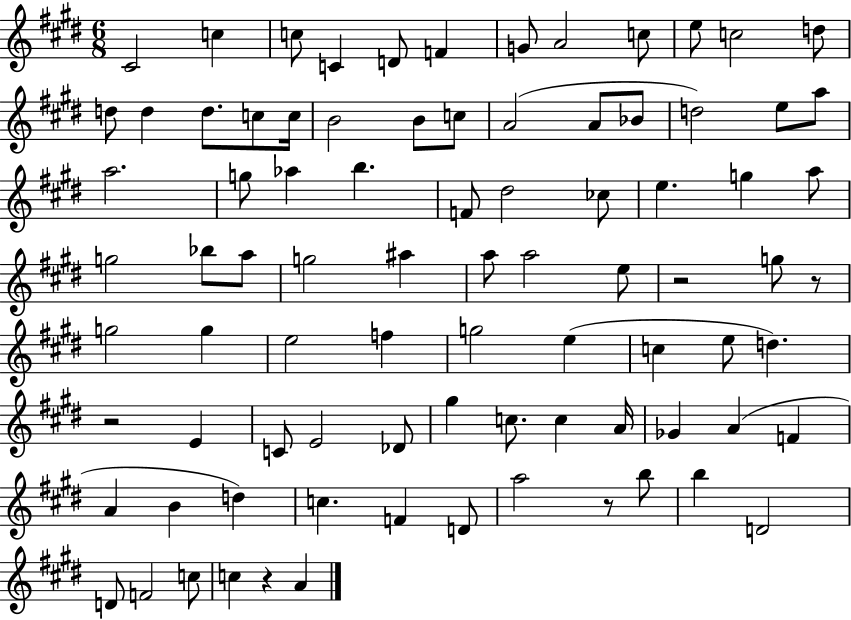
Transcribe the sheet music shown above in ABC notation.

X:1
T:
M:6/8
L:1/8
K:E
C4 =c2 | =c =C2 =D =F2 | =G A4 =c | e =c4 =d |
=d =d2 =d3/2 =c =c/2 | B4 B =c | (A4 A _B | =d4) e a |
a6 | =g _a2 b3 | =F d4 _c | e3 =g2 a |
=g4 _b a | =g4 ^a2 | a a4 e | z4 =g z |
=g4 =g2 | e4 =f2 | =g4 (e2 | =c2 e =d3) |
z4 E2 | =C E4 _D | g2 =c3/2 =c2 A/2 | _G2 (A2 =F2 |
A2 B2 =d2) | =c3 =F2 =D | a4 z b | b2 =D4 |
=D =F4 =c | =c2 z2 A2 |]